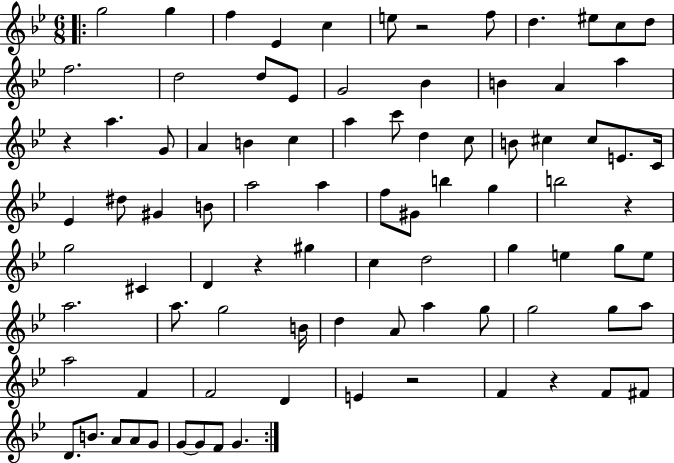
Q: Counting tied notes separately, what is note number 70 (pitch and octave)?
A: D4